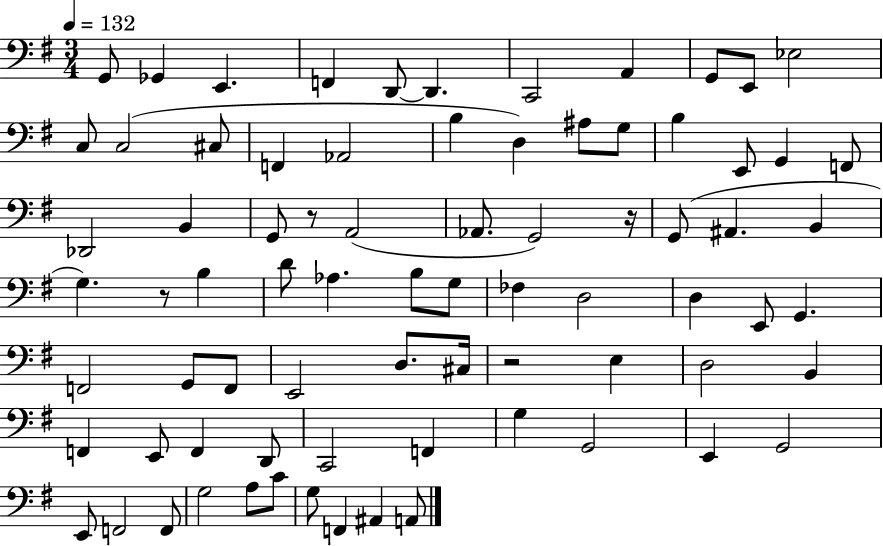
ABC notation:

X:1
T:
M:3/4
L:1/8
Q:1/4=132
K:G clef=bass
G,, _G,,2 E,,3 | =F,,2 D,,- D,,3 | C,,4 A,,2 | G,, E,, _E,4 |
C, (C,4 ^C, | =F,,2 _A,,4 | B,2 D,2) ^A, G, | B,2 E,, G,,2 =F,, |
_D,,4 B,,2 | G,, z (A,,4 | _A,,3/2 G,,4) z/2 | (G,, ^A,,3 B,,2 |
G,3) z B,2 | D _A,3 B, G, | _F,2 D,4 | D,2 E,, G,,3 |
=F,,4 G,, =F,, | E,,4 D,3/2 ^C,/2 | z4 E,2 | D,4 B,,2 |
=F,,2 E,, =F,,2 D,, | C,,4 =F,,2 | G,2 G,,4 | E,,2 G,,4 |
E,, =F,,4 =F,, | G,4 A, C | G, =F,,2 ^A,,2 =A,, |]